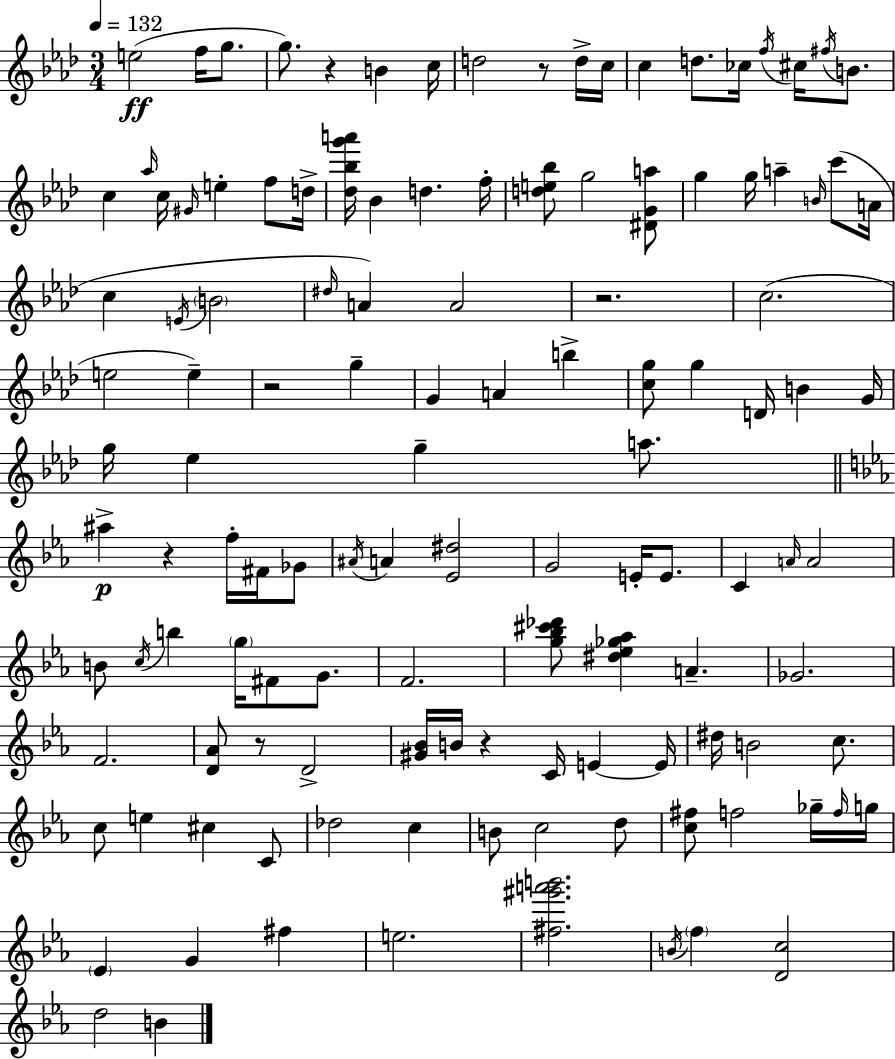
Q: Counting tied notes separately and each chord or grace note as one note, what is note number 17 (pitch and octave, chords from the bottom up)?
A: C5